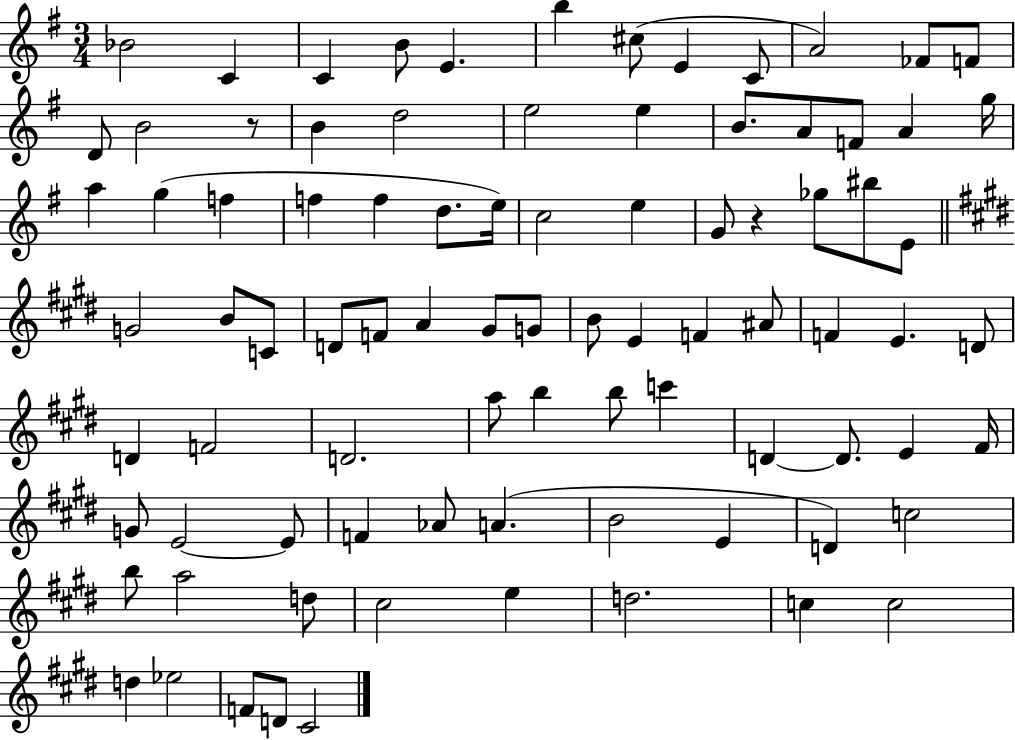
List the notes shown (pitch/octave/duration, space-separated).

Bb4/h C4/q C4/q B4/e E4/q. B5/q C#5/e E4/q C4/e A4/h Fb4/e F4/e D4/e B4/h R/e B4/q D5/h E5/h E5/q B4/e. A4/e F4/e A4/q G5/s A5/q G5/q F5/q F5/q F5/q D5/e. E5/s C5/h E5/q G4/e R/q Gb5/e B#5/e E4/e G4/h B4/e C4/e D4/e F4/e A4/q G#4/e G4/e B4/e E4/q F4/q A#4/e F4/q E4/q. D4/e D4/q F4/h D4/h. A5/e B5/q B5/e C6/q D4/q D4/e. E4/q F#4/s G4/e E4/h E4/e F4/q Ab4/e A4/q. B4/h E4/q D4/q C5/h B5/e A5/h D5/e C#5/h E5/q D5/h. C5/q C5/h D5/q Eb5/h F4/e D4/e C#4/h